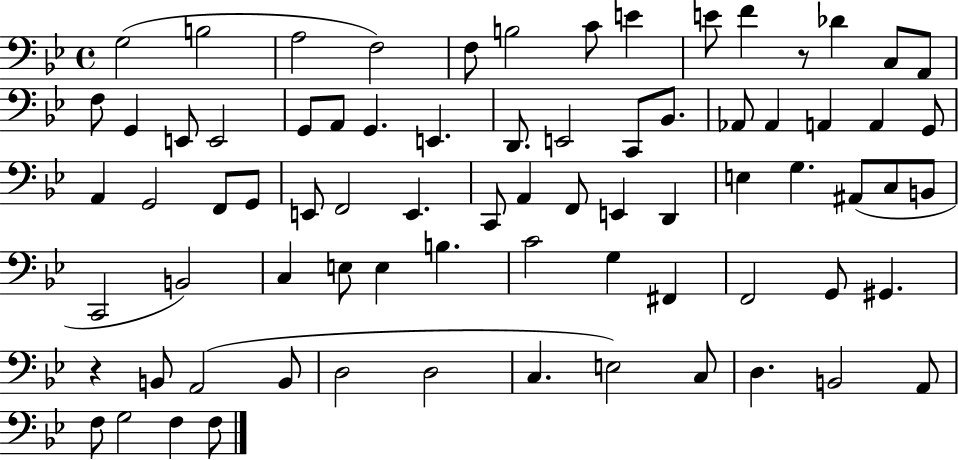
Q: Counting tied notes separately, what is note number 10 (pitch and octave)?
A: F4